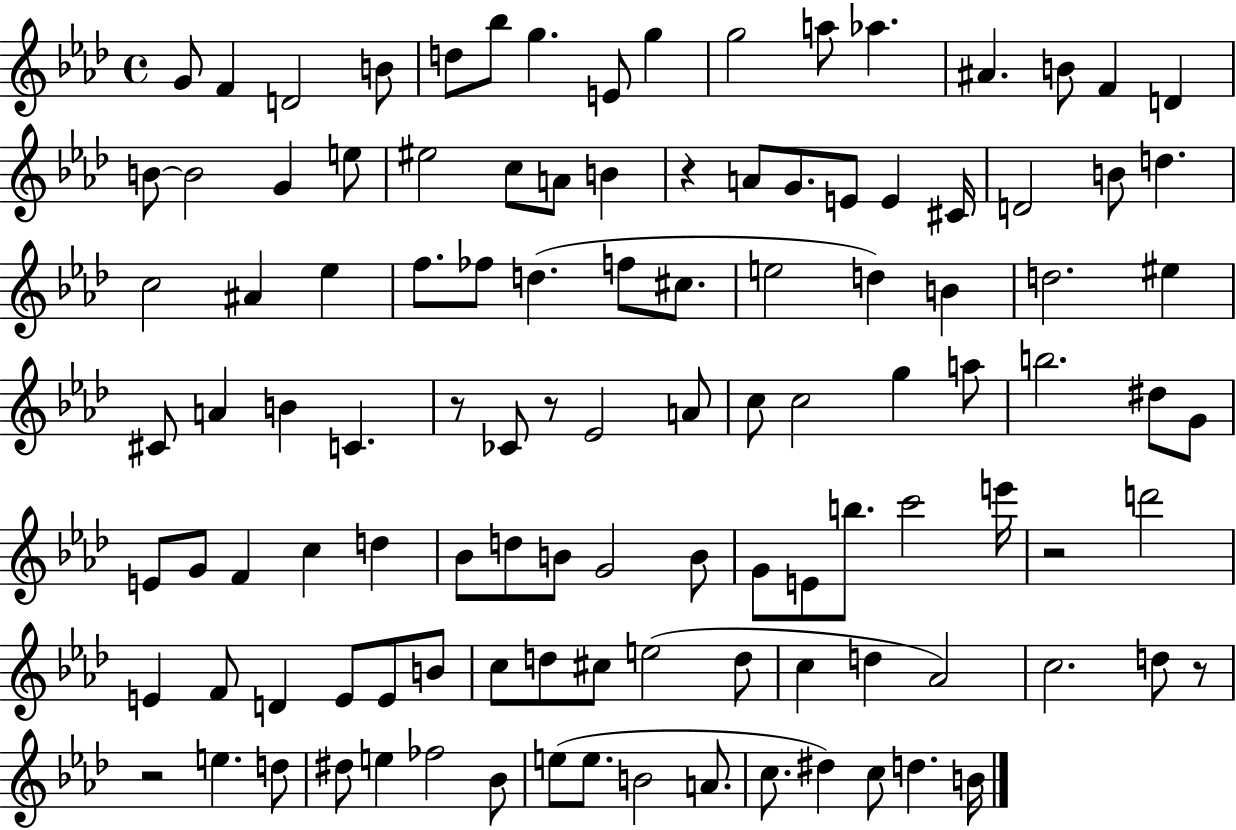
{
  \clef treble
  \time 4/4
  \defaultTimeSignature
  \key aes \major
  g'8 f'4 d'2 b'8 | d''8 bes''8 g''4. e'8 g''4 | g''2 a''8 aes''4. | ais'4. b'8 f'4 d'4 | \break b'8~ b'2 g'4 e''8 | eis''2 c''8 a'8 b'4 | r4 a'8 g'8. e'8 e'4 cis'16 | d'2 b'8 d''4. | \break c''2 ais'4 ees''4 | f''8. fes''8 d''4.( f''8 cis''8. | e''2 d''4) b'4 | d''2. eis''4 | \break cis'8 a'4 b'4 c'4. | r8 ces'8 r8 ees'2 a'8 | c''8 c''2 g''4 a''8 | b''2. dis''8 g'8 | \break e'8 g'8 f'4 c''4 d''4 | bes'8 d''8 b'8 g'2 b'8 | g'8 e'8 b''8. c'''2 e'''16 | r2 d'''2 | \break e'4 f'8 d'4 e'8 e'8 b'8 | c''8 d''8 cis''8 e''2( d''8 | c''4 d''4 aes'2) | c''2. d''8 r8 | \break r2 e''4. d''8 | dis''8 e''4 fes''2 bes'8 | e''8( e''8. b'2 a'8. | c''8. dis''4) c''8 d''4. b'16 | \break \bar "|."
}